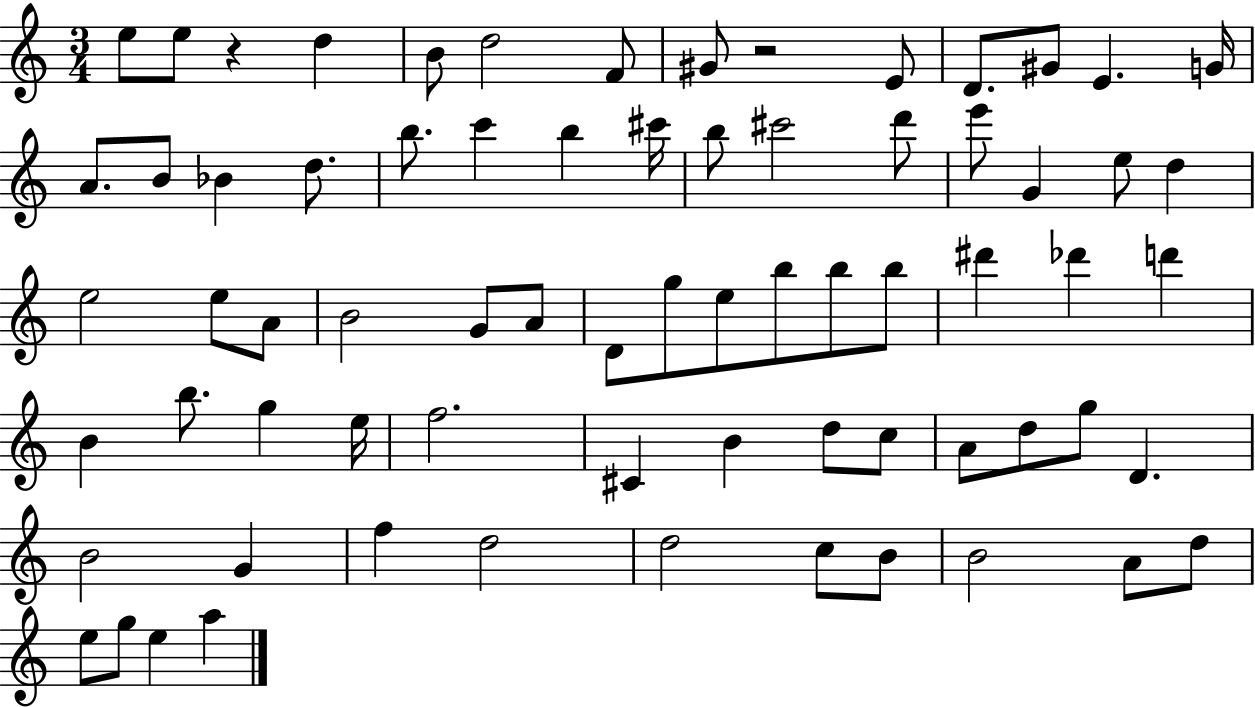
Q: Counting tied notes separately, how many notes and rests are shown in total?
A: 71